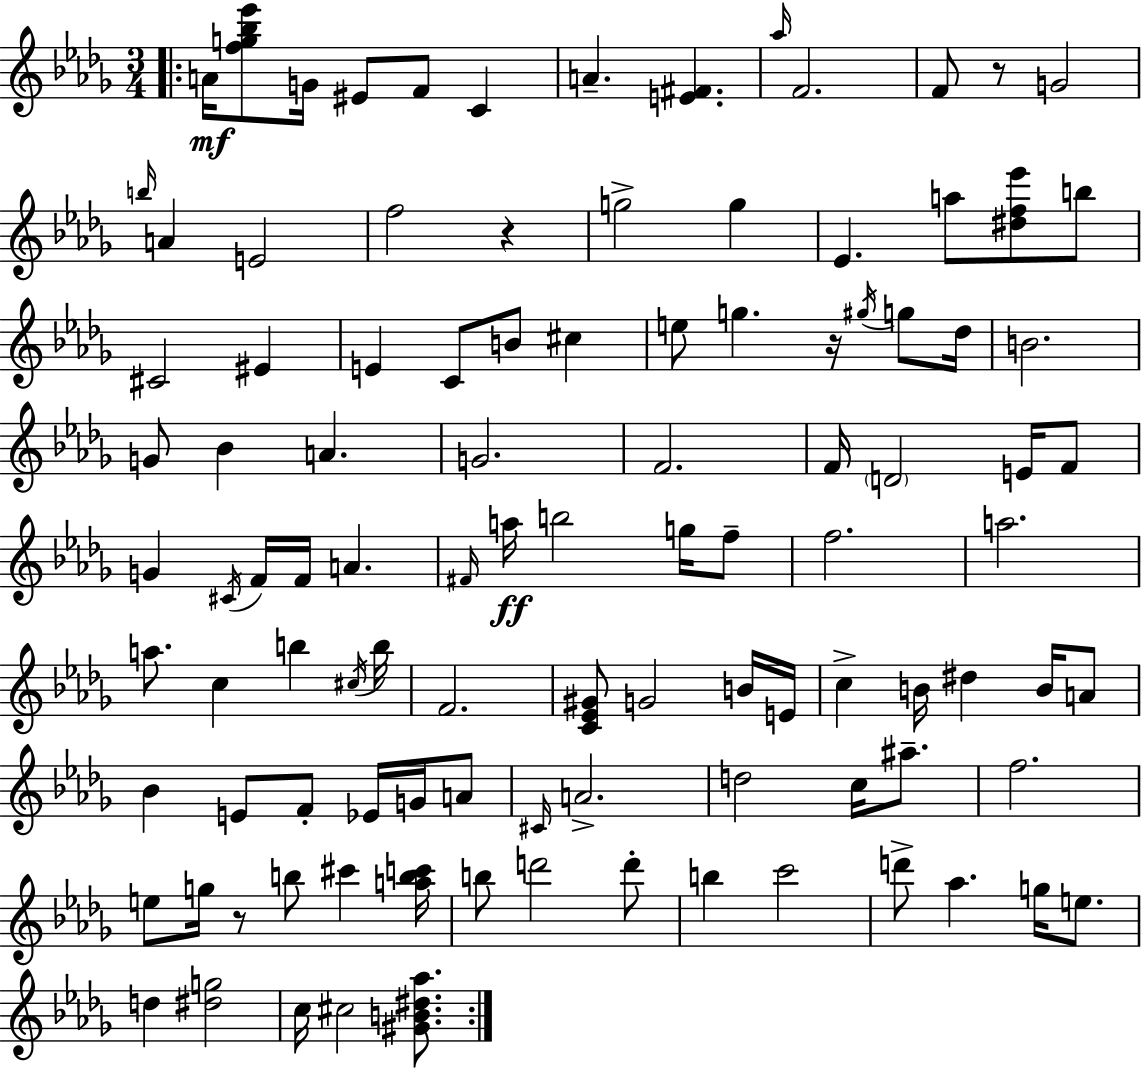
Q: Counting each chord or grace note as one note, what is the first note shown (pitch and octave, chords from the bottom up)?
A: A4